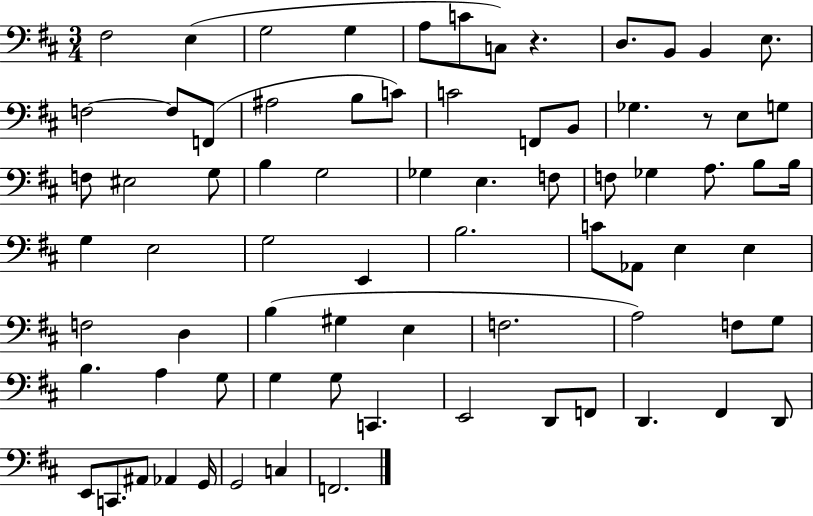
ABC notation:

X:1
T:
M:3/4
L:1/8
K:D clef=bass
F,4 (E,2 | G,4 G,2 | A, =C =C,) z3 | D,3/2 B,, B,,2 E,3/2 |
=F,4- =F, (=F,, | ^A,4 B, =C) | =C4 =F,, B,, | _G,3 z E, =G, |
=F, ^E,4 G, | B,2 G,4 | _G,2 E,3 =F, | =F, _G,2 A,3/2 B, B,/2 |
G,2 E,4 | G,4 E,,2 | B,6 | =C _A,, E,2 E,2 |
=F,4 D,2 | (B,2 ^G,2 E,2 | =F,6 | A,4) =F, G, |
B,3 A,2 G, | G,2 G, =C,,3 | E,,4 D,, =F,, | D,,3 F,,2 D,, |
E,, =C,,3/2 ^A,, _A,,2 G,,/2 | G,,4 =C,2 | =F,,6 |]